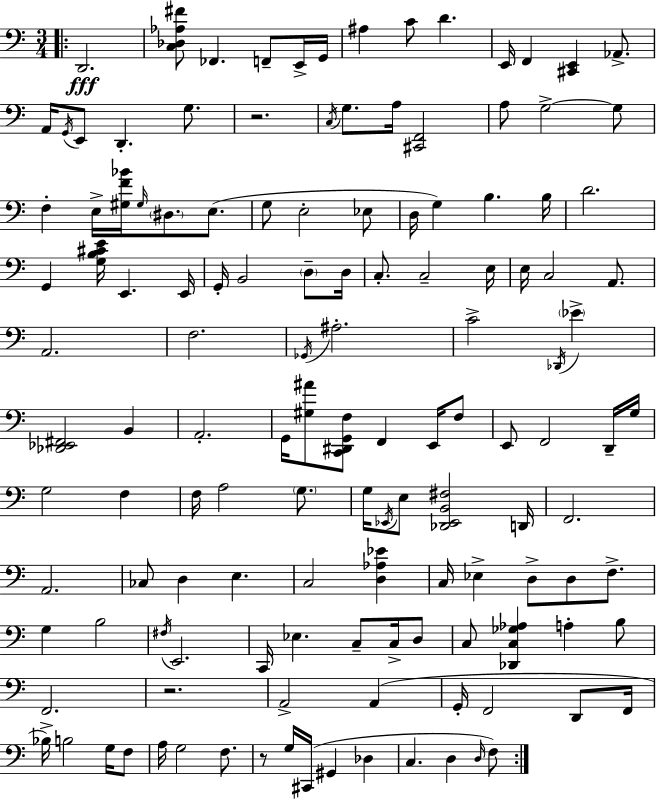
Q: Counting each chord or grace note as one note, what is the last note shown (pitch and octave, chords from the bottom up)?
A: F3